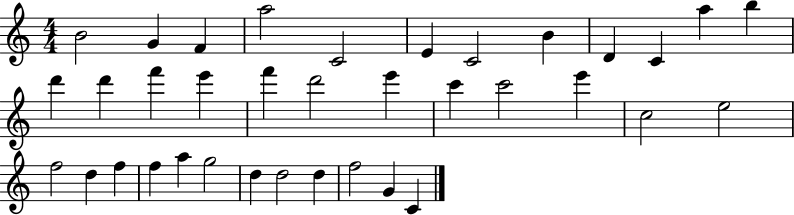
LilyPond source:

{
  \clef treble
  \numericTimeSignature
  \time 4/4
  \key c \major
  b'2 g'4 f'4 | a''2 c'2 | e'4 c'2 b'4 | d'4 c'4 a''4 b''4 | \break d'''4 d'''4 f'''4 e'''4 | f'''4 d'''2 e'''4 | c'''4 c'''2 e'''4 | c''2 e''2 | \break f''2 d''4 f''4 | f''4 a''4 g''2 | d''4 d''2 d''4 | f''2 g'4 c'4 | \break \bar "|."
}